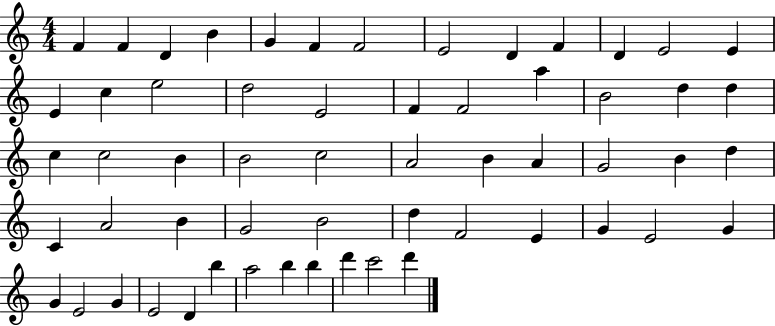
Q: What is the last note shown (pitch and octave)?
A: D6